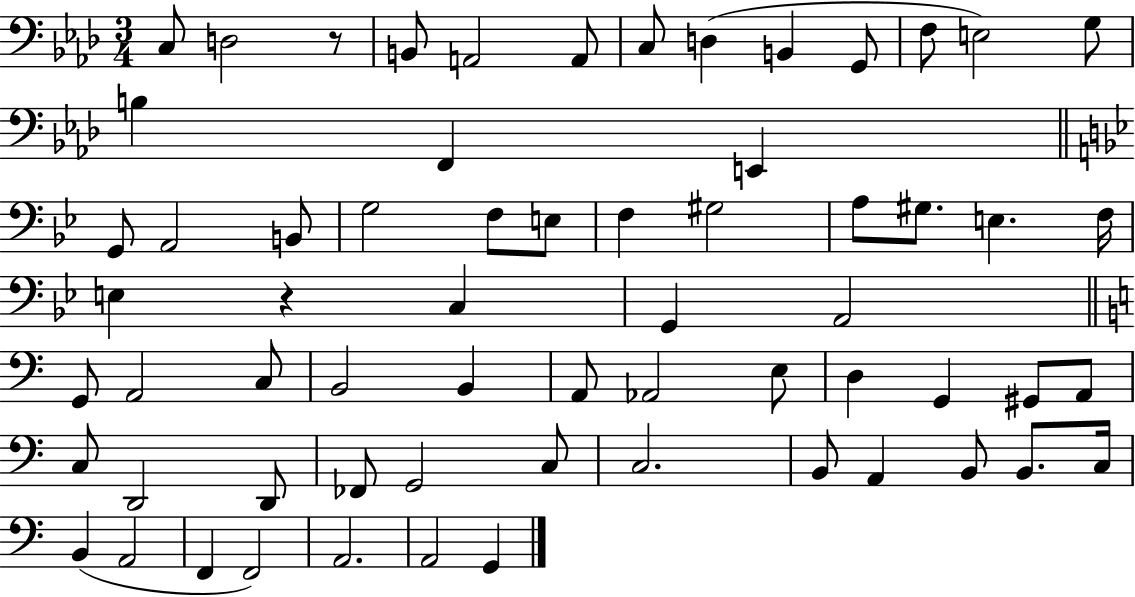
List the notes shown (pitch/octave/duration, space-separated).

C3/e D3/h R/e B2/e A2/h A2/e C3/e D3/q B2/q G2/e F3/e E3/h G3/e B3/q F2/q E2/q G2/e A2/h B2/e G3/h F3/e E3/e F3/q G#3/h A3/e G#3/e. E3/q. F3/s E3/q R/q C3/q G2/q A2/h G2/e A2/h C3/e B2/h B2/q A2/e Ab2/h E3/e D3/q G2/q G#2/e A2/e C3/e D2/h D2/e Fb2/e G2/h C3/e C3/h. B2/e A2/q B2/e B2/e. C3/s B2/q A2/h F2/q F2/h A2/h. A2/h G2/q